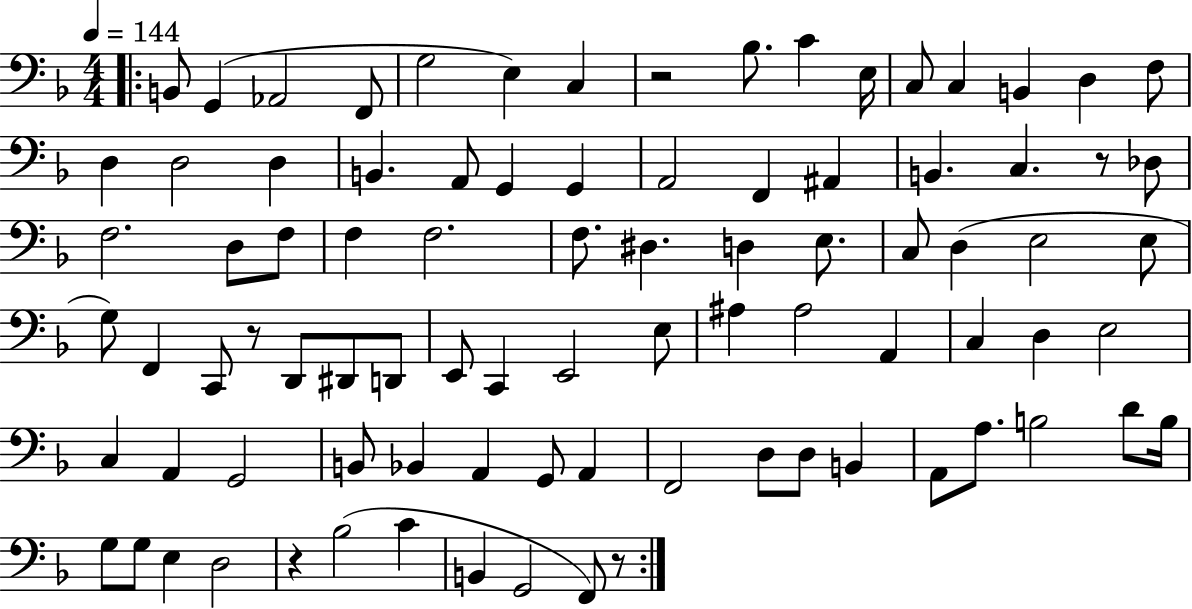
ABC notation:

X:1
T:
M:4/4
L:1/8
Q:1/4=144
K:F clef=bass
|: =B,, (G,,2 _A,,4 F,, | G,4 E,2) C,2 | z4 B,3/2 C2 E,/2 | C, C,2 =B,,2 D,2 F, |
D,2 D,4 D,2 | =B,,3 A,, G,,2 G,,2 | A,,4 F,,2 ^A,,2 | =B,,3 C,3 z _D, |
F,6 D, F, | F,2 F,6 | F,3/2 ^D,3 =D,2 E,3/2 | C, (D,2 E,4 E, |
G,) F,,2 C,, z D,, ^D,, =D,, | E,, C,,2 E,,4 E, | ^A,2 ^A,4 =A,,2 | C,2 D,2 E,4 |
C,2 A,,2 G,,4 | =B,, _B,,2 A,,2 G,, A,,2 | F,,4 D, D, =B,,2 | A,, A,3/2 =B,4 D =B,/2 |
G, G, E,2 D,4 | z2 (B,4 C2 | =B,,2 G,,4 F,,) z :|